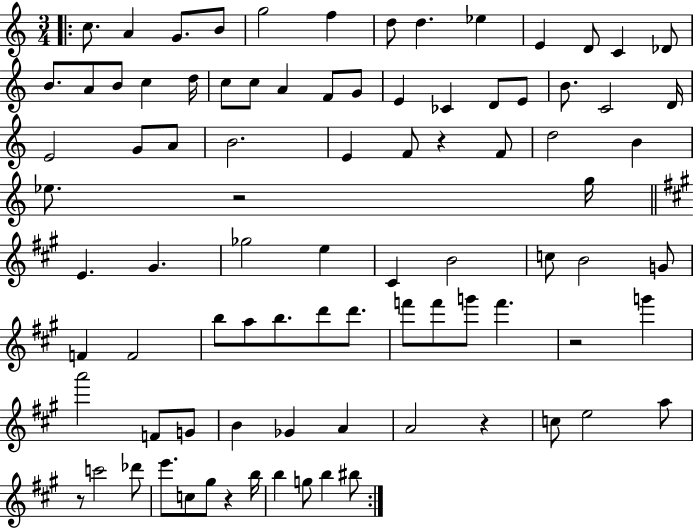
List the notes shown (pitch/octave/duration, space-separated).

C5/e. A4/q G4/e. B4/e G5/h F5/q D5/e D5/q. Eb5/q E4/q D4/e C4/q Db4/e B4/e. A4/e B4/e C5/q D5/s C5/e C5/e A4/q F4/e G4/e E4/q Cb4/q D4/e E4/e B4/e. C4/h D4/s E4/h G4/e A4/e B4/h. E4/q F4/e R/q F4/e D5/h B4/q Eb5/e. R/h G5/s E4/q. G#4/q. Gb5/h E5/q C#4/q B4/h C5/e B4/h G4/e F4/q F4/h B5/e A5/e B5/e. D6/e D6/e. F6/e F6/e G6/e F6/q. R/h G6/q A6/h F4/e G4/e B4/q Gb4/q A4/q A4/h R/q C5/e E5/h A5/e R/e C6/h Db6/e E6/e. C5/e G#5/e R/q B5/s B5/q G5/e B5/q B#5/e